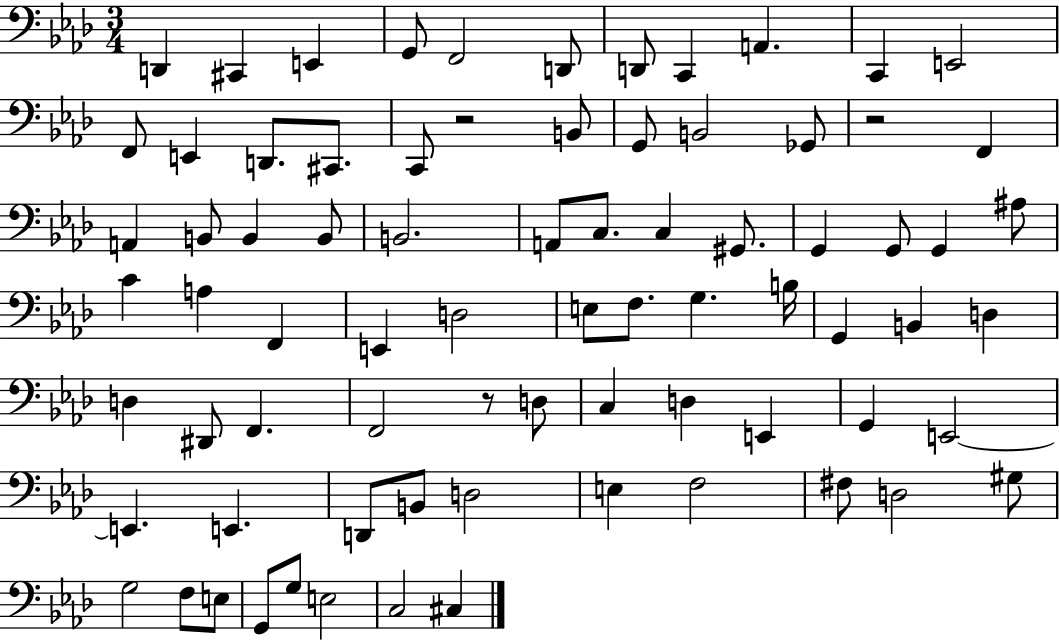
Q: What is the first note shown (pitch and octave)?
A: D2